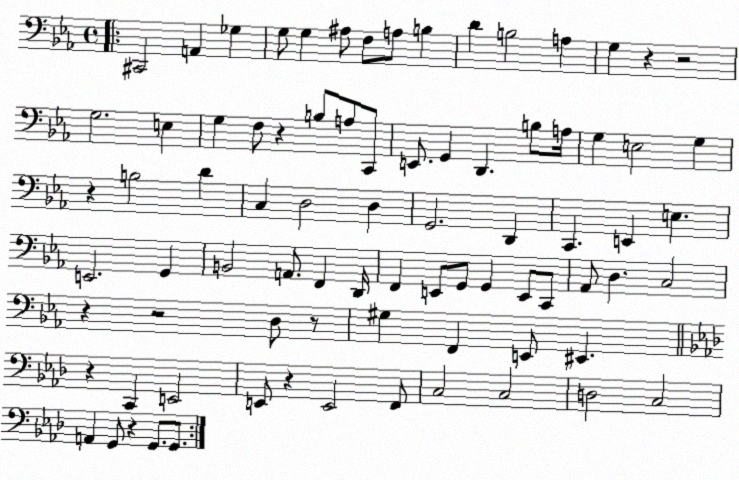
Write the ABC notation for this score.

X:1
T:
M:C
L:1/8
K:Eb clef=bass
|: ^C,,4 =A,,2 _G,2 | G, G,2 ^A, F, =A, =B,2 | D2 =B,4 =A,2 | G,2 z2 z4 |
G,6 =E,2 | G,2 F, z2 =B, =A, C,, | =E,,3/2 G,,2 D,,3 =B, =A,/2 | G,2 =E,4 G,2 |
z2 =B,4 D2 | C,2 D,4 D,2 | G,,6 D,,2 | C,,3 =E,,2 =E,3 |
=E,,6 G,,2 | =B,,4 =A,,3/2 F,,2 D,,/2 | F,,2 =E,, G,, G,,2 =E,, C,, | A,, D,3 C,4 |
z2 z4 D, z | ^G,2 F,,2 =E,, ^E,,3 ||
K:Fm clef=bass
z2 C,,2 =E,,4 | =E,, z2 =E,,4 F,, | C,4 C,4 | =D,4 C,4 |
=A,,2 G,, z2 G,,3/2 G,,3/2 :|